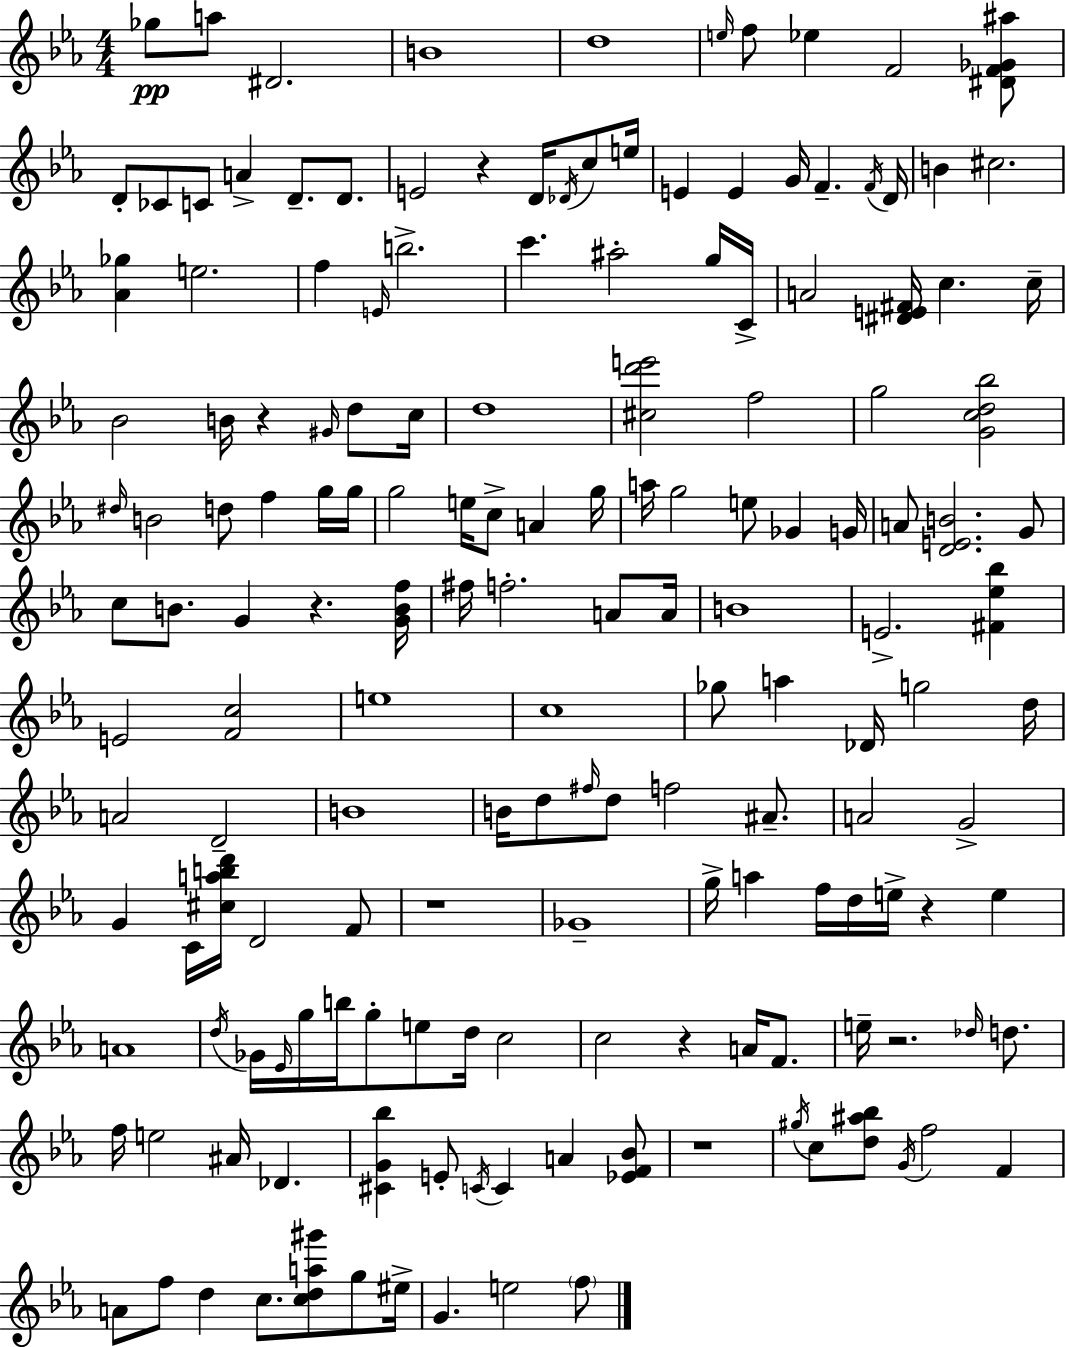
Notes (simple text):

Gb5/e A5/e D#4/h. B4/w D5/w {E5/s} F5/e Eb5/q F4/h [D#4,F4,Gb4,A#5]/e D4/e Cb4/e C4/e A4/q D4/e. D4/e. E4/h R/q D4/s {Db4/s} C5/e E5/s E4/q E4/q G4/s F4/q. {F4/s} D4/s B4/q C#5/h. [Ab4,Gb5]/q E5/h. F5/q {E4/s} B5/h. C6/q. A#5/h G5/s C4/s A4/h [D#4,E4,F#4]/s C5/q. C5/s Bb4/h B4/s R/q {G#4/s} D5/e C5/s D5/w [C#5,D6,E6]/h F5/h G5/h [G4,C5,D5,Bb5]/h {D#5/s} B4/h D5/e F5/q G5/s G5/s G5/h E5/s C5/e A4/q G5/s A5/s G5/h E5/e Gb4/q G4/s A4/e [D4,E4,B4]/h. G4/e C5/e B4/e. G4/q R/q. [G4,B4,F5]/s F#5/s F5/h. A4/e A4/s B4/w E4/h. [F#4,Eb5,Bb5]/q E4/h [F4,C5]/h E5/w C5/w Gb5/e A5/q Db4/s G5/h D5/s A4/h D4/h B4/w B4/s D5/e {F#5/s} D5/e F5/h A#4/e. A4/h G4/h G4/q C4/s [C#5,A5,B5,D6]/s D4/h F4/e R/w Gb4/w G5/s A5/q F5/s D5/s E5/s R/q E5/q A4/w {D5/s} Gb4/s {Eb4/s} G5/s B5/s G5/e E5/e D5/s C5/h C5/h R/q A4/s F4/e. E5/s R/h. {Db5/s} D5/e. F5/s E5/h A#4/s Db4/q. [C#4,G4,Bb5]/q E4/e {C4/s} C4/q A4/q [Eb4,F4,Bb4]/e R/w {G#5/s} C5/e [D5,A#5,Bb5]/e {G4/s} F5/h F4/q A4/e F5/e D5/q C5/e. [C5,D5,A5,G#6]/e G5/e E#5/s G4/q. E5/h F5/e